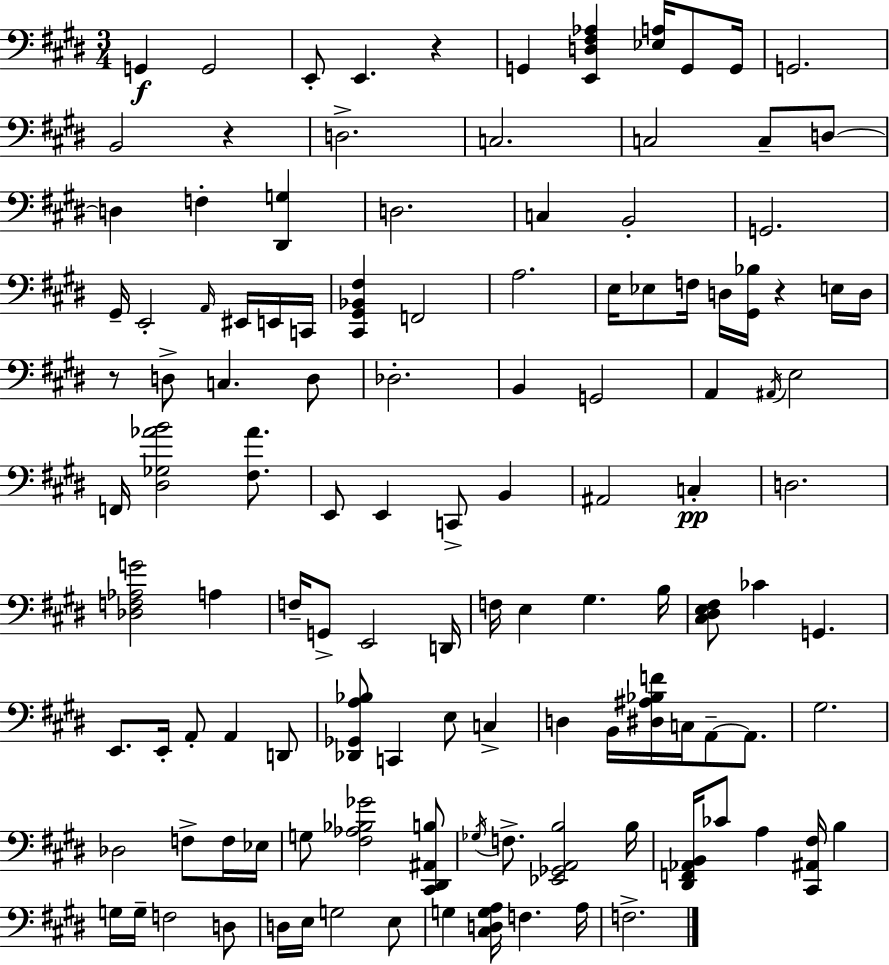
X:1
T:
M:3/4
L:1/8
K:E clef=bass
!f!=G,,2 =G,,4 | .E,, E,,3 z2 | =G,,2 [E,,=D,F,_A,]2 [_E,=A,]/2 =G,, =G,,/2 | =G,,6 |
B,,4 z2 | !accent!=D,6 | =C,6 | =C,4 !tenuto!=C, =D,- |
=D,2 .=F,2 [^D,,=G,]2 | =D,6 | =C,2 .B,,4 | =G,,6 |
!tenuto!G,,/2 .E,,4 {A,,/2} ^E,,/2 =E,,/2 =C,,/2 | [C,,G,,_B,,F,]2 =F,,4 | A,6 | E,/2 _E, =F,/2 =D,/2 [G,,_B,]/2 z2 =E,/2 =D,/2 |
z !accent!=D, =C,3 =D, | ._D,6 | B,,2 =G,,4 | A,,2 {/^A,,/2} E,4 |
=F,,/2 [D,_G,_AB]4 [^F,_A]3/2 | E,, E,,2 !accent!=C,, B,,2 | ^A,,4 !pp!.=C,2 | =D,6 |
[_D,=F,_A,=G]4 =A,2 | !tenuto!=F,/2 !accent!=G,, E,,4 =D,,/2 | =F,/2 E,2 G,3 B,/2 | [C,D,E,F,] _C2 =G,,3 |
E,,3/2 .E,,/2 .A,, A,,2 =D,, | [_D,,_G,,A,_B,] =C,,2 E, !accent!=C,2 | =D,2 B,,/2 [^D,^A,_B,=F]/2 =C,/2 !tenuto!=A,,- =A,,3/2 | G,6 |
_D,4 !accent!=F, =F,/2 _E,/2 | =G, [F,_A,_B,_G]4 [C,,D,,^A,,=B,] | {/_G,/2} !accent!=F,3/2 [_E,,_G,,A,,B,]4 B,/2 | [D,,=F,,_A,,B,,]/2 _C =A,2 [^C,,^A,,^F,]/2 B,2 |
=G,/2 !tenuto!=G,/2 =F,4 =D, | =D,/2 E,/2 =G,4 E, | =G,2 [C,=D,=G,A,]/2 =F,3 A,/2 | !accent!=F,6 |]